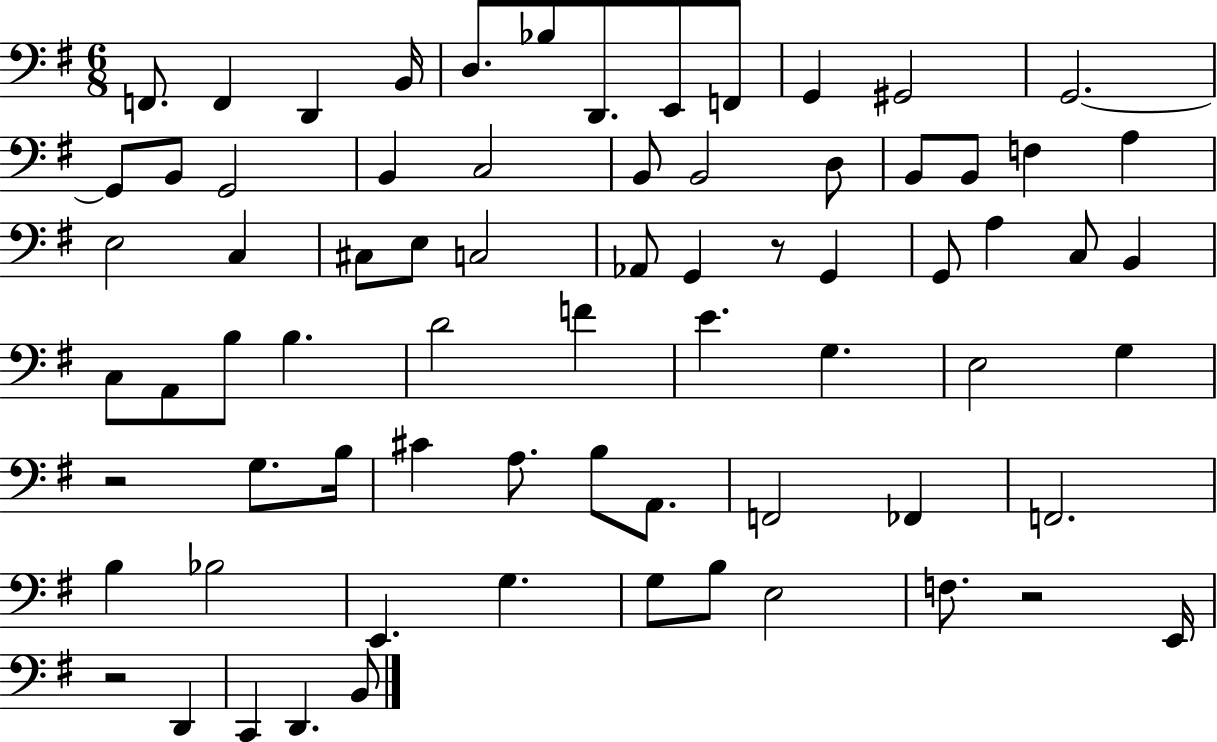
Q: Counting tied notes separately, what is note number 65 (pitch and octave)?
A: D2